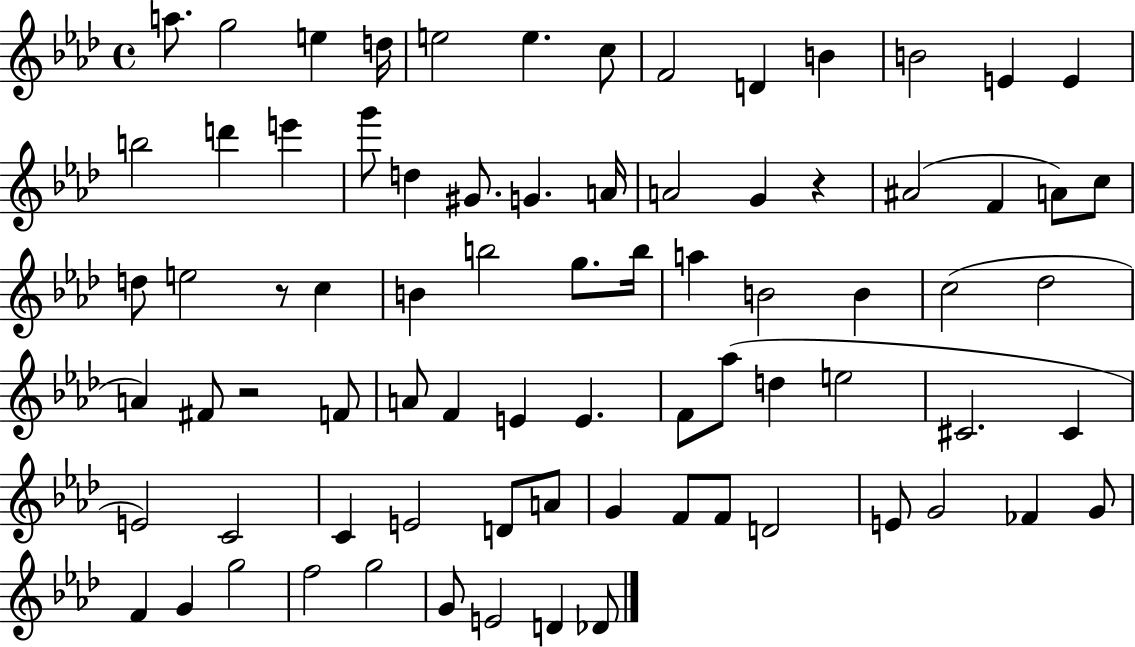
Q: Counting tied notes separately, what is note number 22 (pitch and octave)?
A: A4